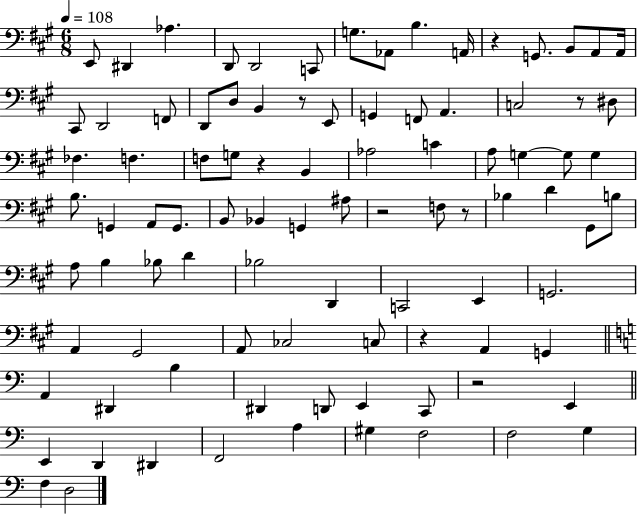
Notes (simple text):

E2/e D#2/q Ab3/q. D2/e D2/h C2/e G3/e. Ab2/e B3/q. A2/s R/q G2/e. B2/e A2/e A2/s C#2/e D2/h F2/e D2/e D3/e B2/q R/e E2/e G2/q F2/e A2/q. C3/h R/e D#3/e Fb3/q. F3/q. F3/e G3/e R/q B2/q Ab3/h C4/q A3/e G3/q G3/e G3/q B3/e. G2/q A2/e G2/e. B2/e Bb2/q G2/q A#3/e R/h F3/e R/e Bb3/q D4/q G#2/e B3/e A3/e B3/q Bb3/e D4/q Bb3/h D2/q C2/h E2/q G2/h. A2/q G#2/h A2/e Cb3/h C3/e R/q A2/q G2/q A2/q D#2/q B3/q D#2/q D2/e E2/q C2/e R/h E2/q E2/q D2/q D#2/q F2/h A3/q G#3/q F3/h F3/h G3/q F3/q D3/h